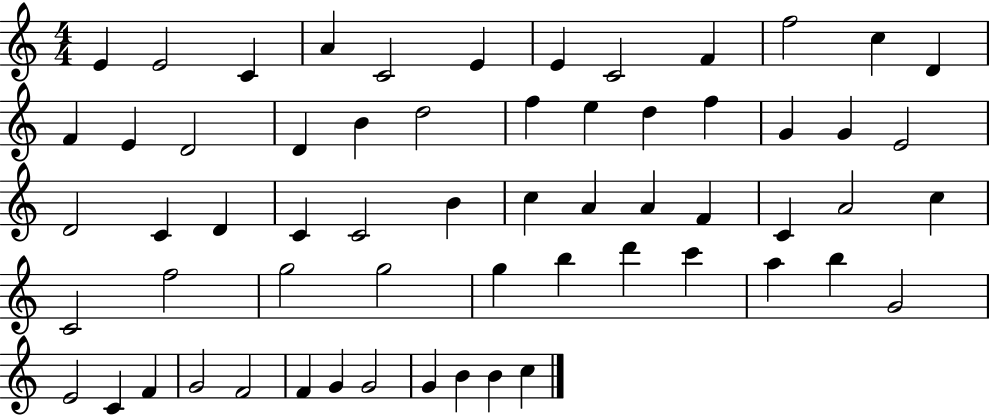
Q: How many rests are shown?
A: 0